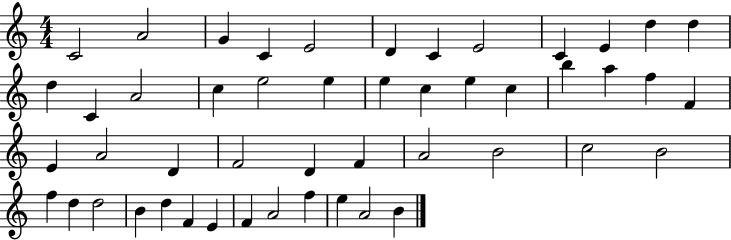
X:1
T:
M:4/4
L:1/8
K:C
C4 A4 | G2 C2 E4 | D2 C2 E4 | C2 E2 d2 d2 |
d2 C2 A4 | c2 e4 e2 | e2 c2 e2 c2 | b2 a2 f2 F2 |
E2 A4 D2 | F4 D2 F2 | A4 B4 | c4 B4 |
f2 d2 d4 | B2 d2 F2 E2 | F2 A4 f2 | e2 A4 B2 |]